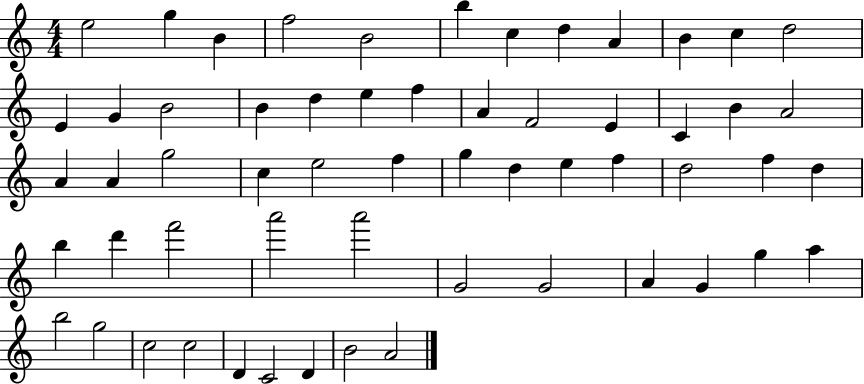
E5/h G5/q B4/q F5/h B4/h B5/q C5/q D5/q A4/q B4/q C5/q D5/h E4/q G4/q B4/h B4/q D5/q E5/q F5/q A4/q F4/h E4/q C4/q B4/q A4/h A4/q A4/q G5/h C5/q E5/h F5/q G5/q D5/q E5/q F5/q D5/h F5/q D5/q B5/q D6/q F6/h A6/h A6/h G4/h G4/h A4/q G4/q G5/q A5/q B5/h G5/h C5/h C5/h D4/q C4/h D4/q B4/h A4/h